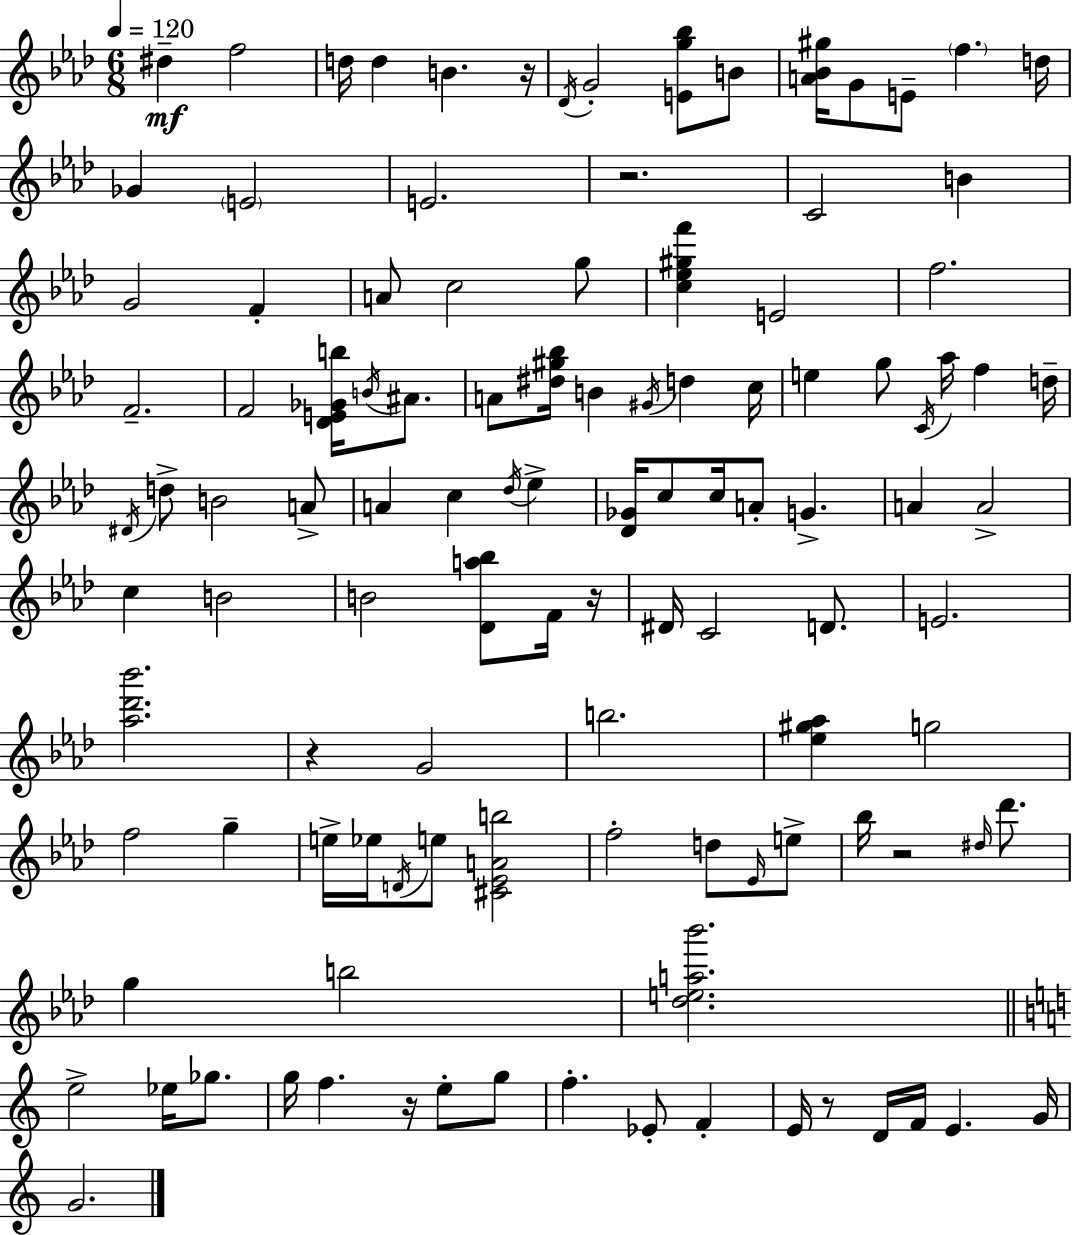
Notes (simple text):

D#5/q F5/h D5/s D5/q B4/q. R/s {Db4/s} G4/h [E4,G5,Bb5]/e B4/e [A4,Bb4,G#5]/s G4/e E4/e F5/q. D5/s Gb4/q E4/h E4/h. R/h. C4/h B4/q G4/h F4/q A4/e C5/h G5/e [C5,Eb5,G#5,F6]/q E4/h F5/h. F4/h. F4/h [Db4,E4,Gb4,B5]/s {B4/s} A#4/e. A4/e [D#5,G#5,Bb5]/s B4/q {G#4/s} D5/q C5/s E5/q G5/e {C4/s} Ab5/s F5/q D5/s {D#4/s} D5/e B4/h A4/e A4/q C5/q {Db5/s} Eb5/q [Db4,Gb4]/s C5/e C5/s A4/e G4/q. A4/q A4/h C5/q B4/h B4/h [Db4,A5,Bb5]/e F4/s R/s D#4/s C4/h D4/e. E4/h. [Ab5,Db6,Bb6]/h. R/q G4/h B5/h. [Eb5,G#5,Ab5]/q G5/h F5/h G5/q E5/s Eb5/s {D4/s} E5/e [C#4,Eb4,A4,B5]/h F5/h D5/e {Eb4/s} E5/e Bb5/s R/h {D#5/s} Db6/e. G5/q B5/h [Db5,E5,A5,Bb6]/h. E5/h Eb5/s Gb5/e. G5/s F5/q. R/s E5/e G5/e F5/q. Eb4/e F4/q E4/s R/e D4/s F4/s E4/q. G4/s G4/h.